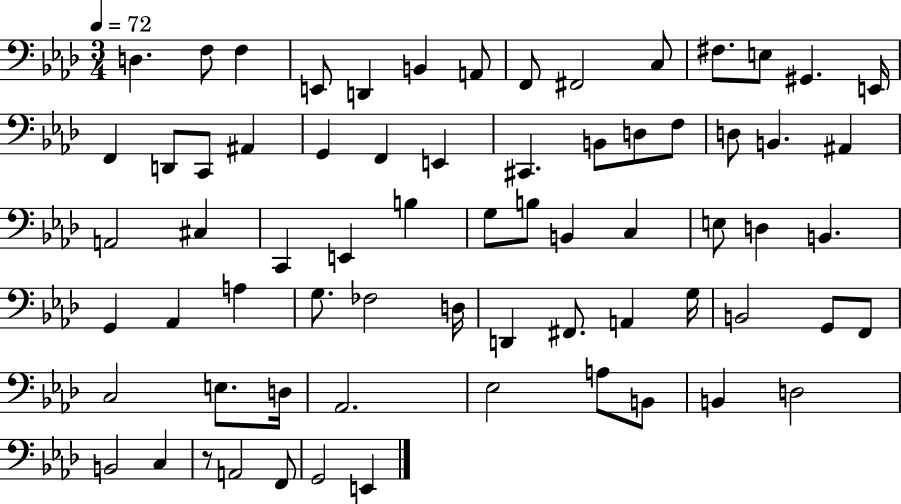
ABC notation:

X:1
T:
M:3/4
L:1/8
Q:1/4=72
K:Ab clef=bass
=D,3 F, F,2 | =E,, =D,,2 =B,,2 =A,, | F,, ^F,,4 C, | ^F,3/2 =E, ^G,,3 =E,,/2 |
F,,2 =D,, C,, ^A,,2 | G,,2 F,,2 =E,,2 | ^C,,3 =B,, =D, F, | =D, =B,,3 ^A,,2 |
=A,,4 ^C,2 | C,,2 =E,,2 =B,2 | G, =B, =B,,2 C,2 | =E, =D,2 =B,,3 |
G,,2 A,,2 =A,2 | G,3/2 _F,4 =D,/2 | =D,,2 ^F,,3/2 =A,,2 G,/2 | =B,,4 G,, F,, |
C,4 =E,3/2 =D,/2 | A,,6 | E,4 =A, =B,, | =B,,2 =D,4 |
=B,,4 C,2 | z =A,,4 F,, | G,,4 =E,,2 |]